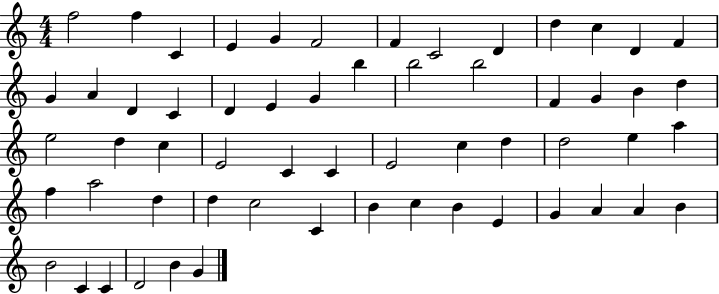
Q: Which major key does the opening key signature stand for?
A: C major